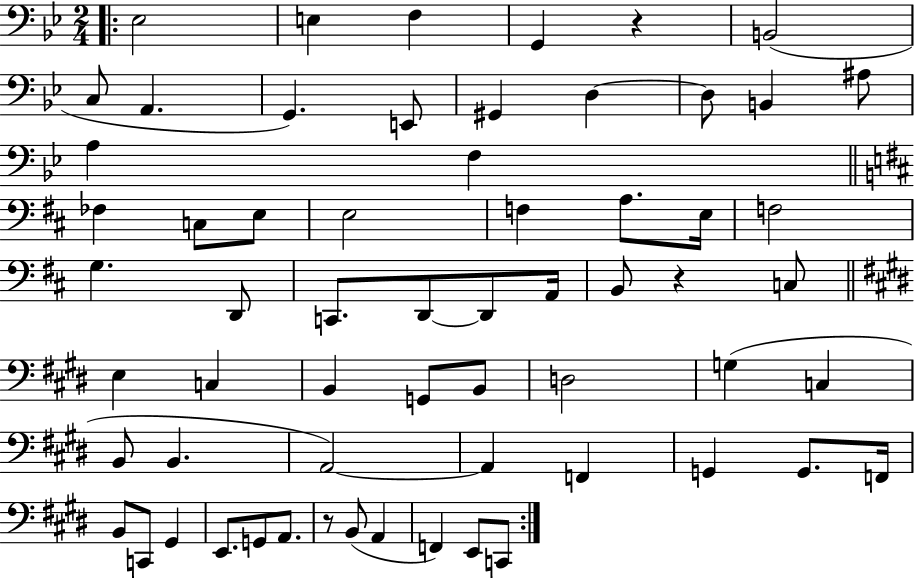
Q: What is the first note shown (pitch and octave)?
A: Eb3